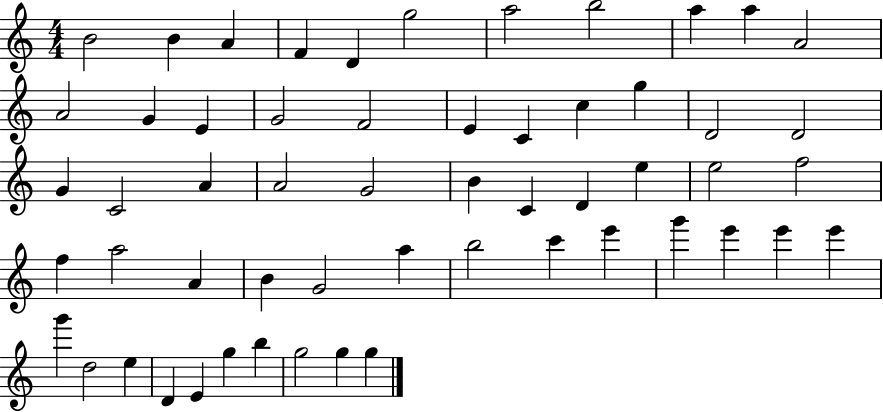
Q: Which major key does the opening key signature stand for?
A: C major